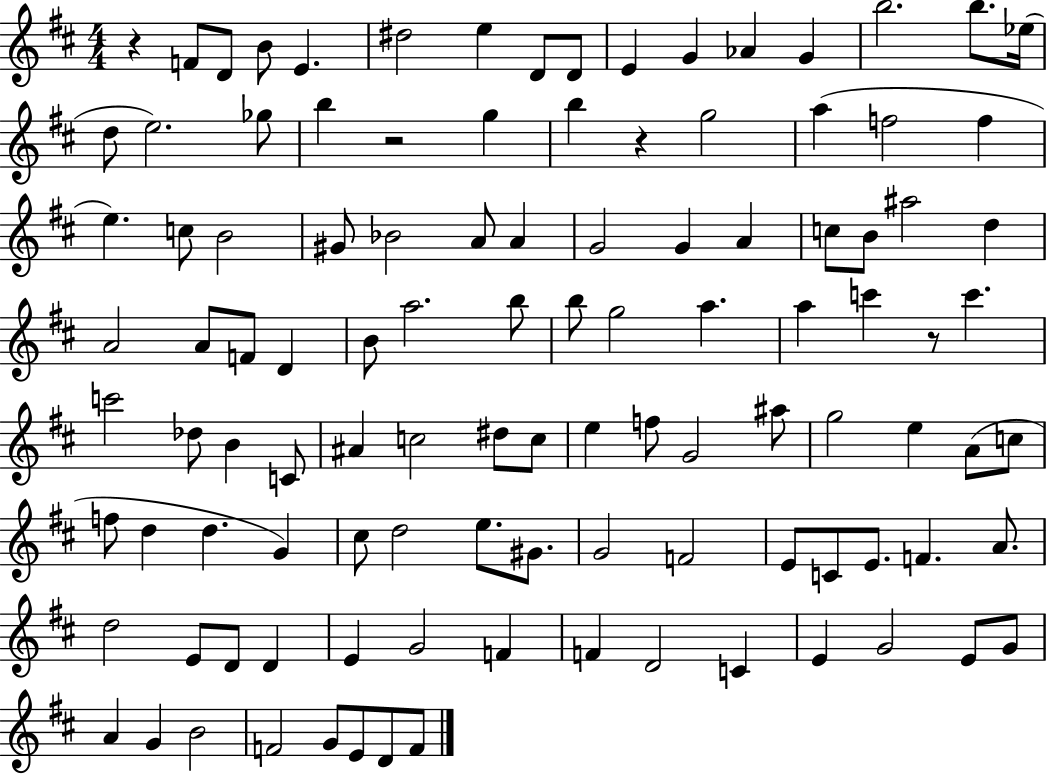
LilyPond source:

{
  \clef treble
  \numericTimeSignature
  \time 4/4
  \key d \major
  r4 f'8 d'8 b'8 e'4. | dis''2 e''4 d'8 d'8 | e'4 g'4 aes'4 g'4 | b''2. b''8. ees''16( | \break d''8 e''2.) ges''8 | b''4 r2 g''4 | b''4 r4 g''2 | a''4( f''2 f''4 | \break e''4.) c''8 b'2 | gis'8 bes'2 a'8 a'4 | g'2 g'4 a'4 | c''8 b'8 ais''2 d''4 | \break a'2 a'8 f'8 d'4 | b'8 a''2. b''8 | b''8 g''2 a''4. | a''4 c'''4 r8 c'''4. | \break c'''2 des''8 b'4 c'8 | ais'4 c''2 dis''8 c''8 | e''4 f''8 g'2 ais''8 | g''2 e''4 a'8( c''8 | \break f''8 d''4 d''4. g'4) | cis''8 d''2 e''8. gis'8. | g'2 f'2 | e'8 c'8 e'8. f'4. a'8. | \break d''2 e'8 d'8 d'4 | e'4 g'2 f'4 | f'4 d'2 c'4 | e'4 g'2 e'8 g'8 | \break a'4 g'4 b'2 | f'2 g'8 e'8 d'8 f'8 | \bar "|."
}